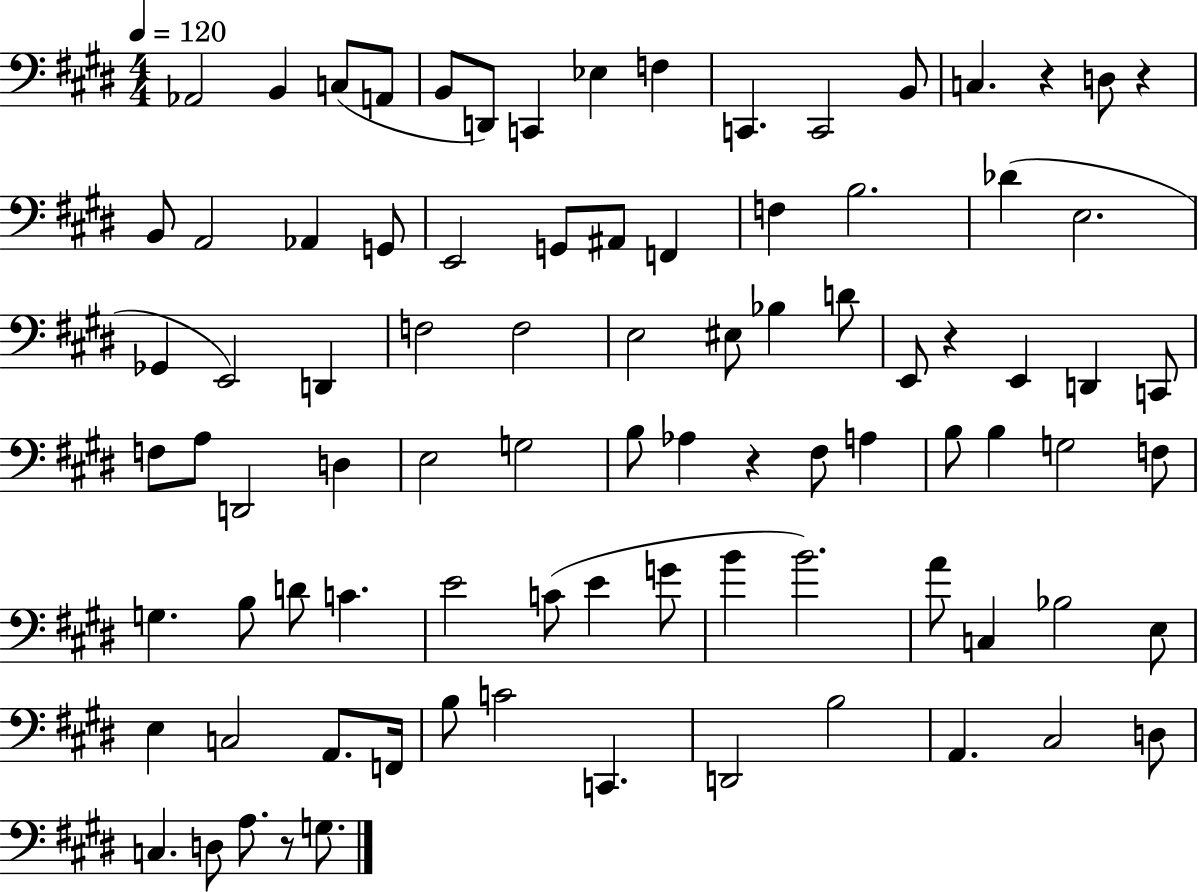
Ab2/h B2/q C3/e A2/e B2/e D2/e C2/q Eb3/q F3/q C2/q. C2/h B2/e C3/q. R/q D3/e R/q B2/e A2/h Ab2/q G2/e E2/h G2/e A#2/e F2/q F3/q B3/h. Db4/q E3/h. Gb2/q E2/h D2/q F3/h F3/h E3/h E#3/e Bb3/q D4/e E2/e R/q E2/q D2/q C2/e F3/e A3/e D2/h D3/q E3/h G3/h B3/e Ab3/q R/q F#3/e A3/q B3/e B3/q G3/h F3/e G3/q. B3/e D4/e C4/q. E4/h C4/e E4/q G4/e B4/q B4/h. A4/e C3/q Bb3/h E3/e E3/q C3/h A2/e. F2/s B3/e C4/h C2/q. D2/h B3/h A2/q. C#3/h D3/e C3/q. D3/e A3/e. R/e G3/e.